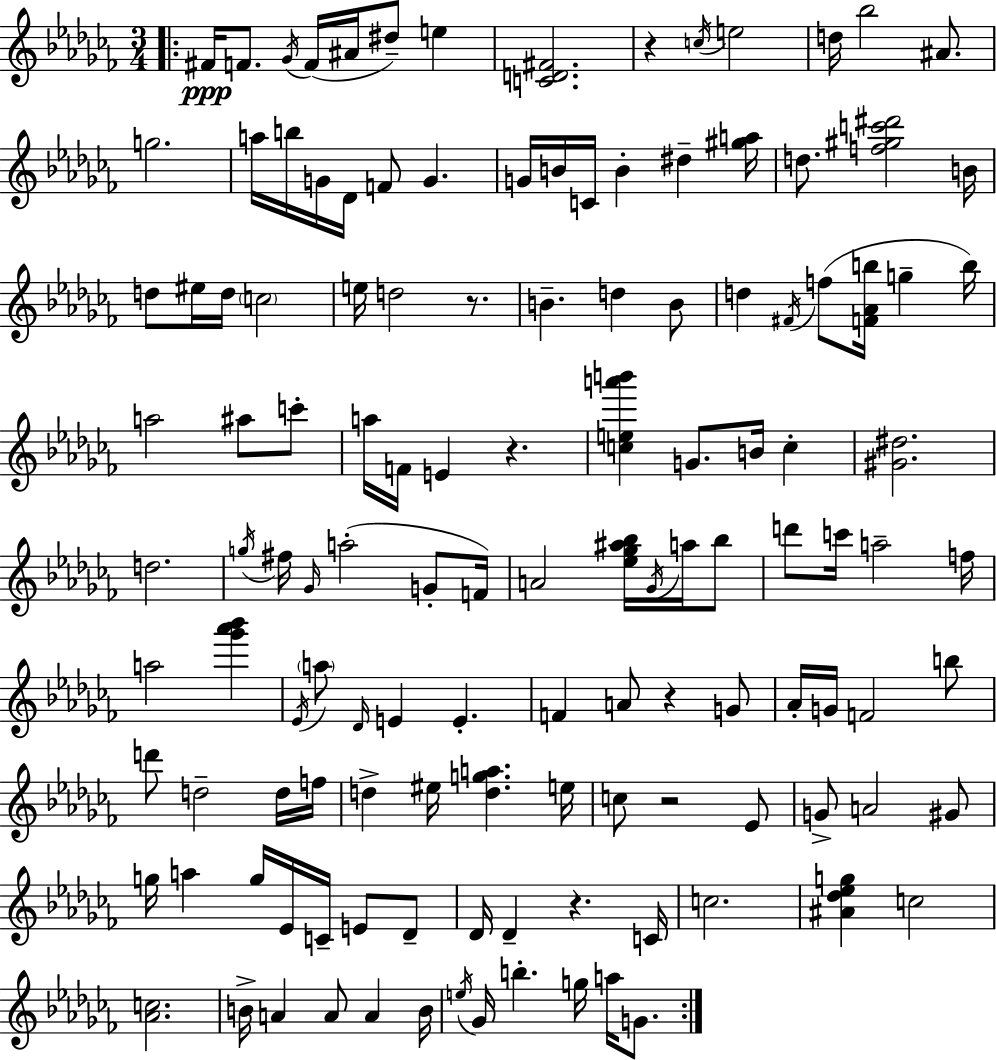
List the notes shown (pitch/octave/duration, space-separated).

F#4/s F4/e. {Gb4/s} F4/s A#4/s D#5/e E5/q [C4,D4,F#4]/h. R/q {C5/s} E5/h D5/s Bb5/h A#4/e. G5/h. A5/s B5/s G4/s Db4/s F4/e G4/q. G4/s B4/s C4/s B4/q D#5/q [G#5,A5]/s D5/e. [F5,G#5,C6,D#6]/h B4/s D5/e E#5/s D5/s C5/h E5/s D5/h R/e. B4/q. D5/q B4/e D5/q {F#4/s} F5/e [F4,Ab4,B5]/s G5/q B5/s A5/h A#5/e C6/e A5/s F4/s E4/q R/q. [C5,E5,A6,B6]/q G4/e. B4/s C5/q [G#4,D#5]/h. D5/h. {G5/s} F#5/s {Gb4/s} A5/h G4/e F4/s A4/h [Eb5,Gb5,A#5,Bb5]/s {Gb4/s} A5/s Bb5/e D6/e C6/s A5/h F5/s A5/h [Gb6,Ab6,Bb6]/q {Eb4/s} A5/e {Db4/s} E4/q E4/q. F4/q A4/e R/q G4/e Ab4/s G4/s F4/h B5/e D6/e D5/h D5/s F5/s D5/q E#5/s [D5,G5,A5]/q. E5/s C5/e R/h Eb4/e G4/e A4/h G#4/e G5/s A5/q G5/s Eb4/s C4/s E4/e Db4/e Db4/s Db4/q R/q. C4/s C5/h. [A#4,Db5,Eb5,G5]/q C5/h [Ab4,C5]/h. B4/s A4/q A4/e A4/q B4/s {E5/s} Gb4/s B5/q. G5/s A5/s G4/e.